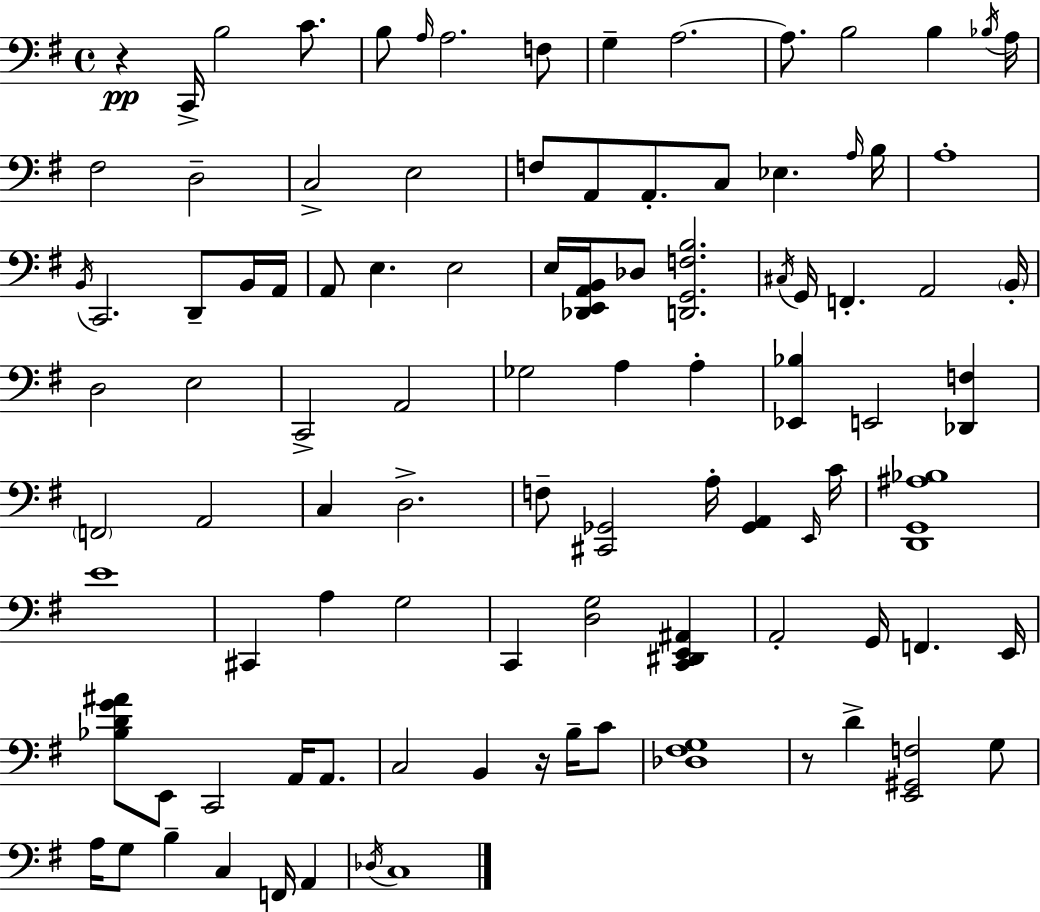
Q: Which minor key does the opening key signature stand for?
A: E minor